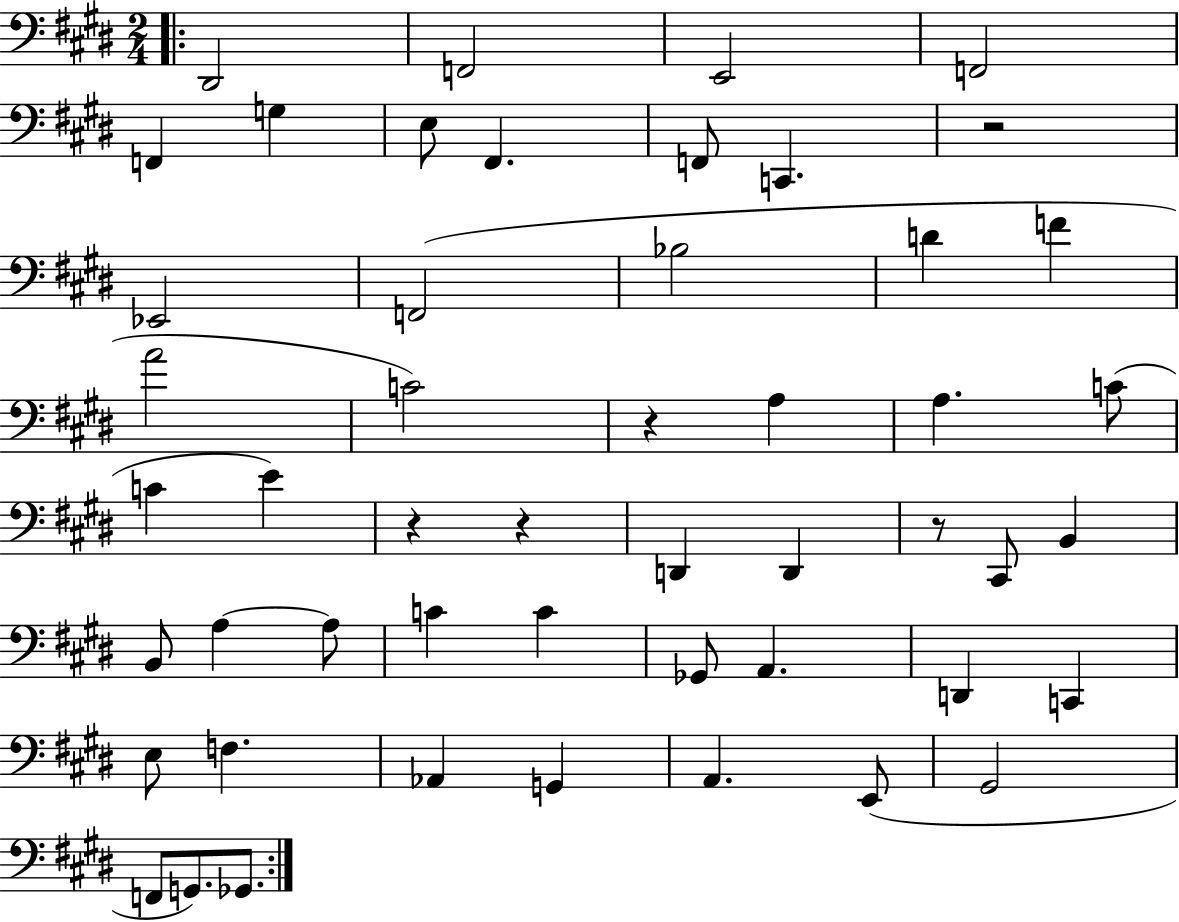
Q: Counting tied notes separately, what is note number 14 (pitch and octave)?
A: D4